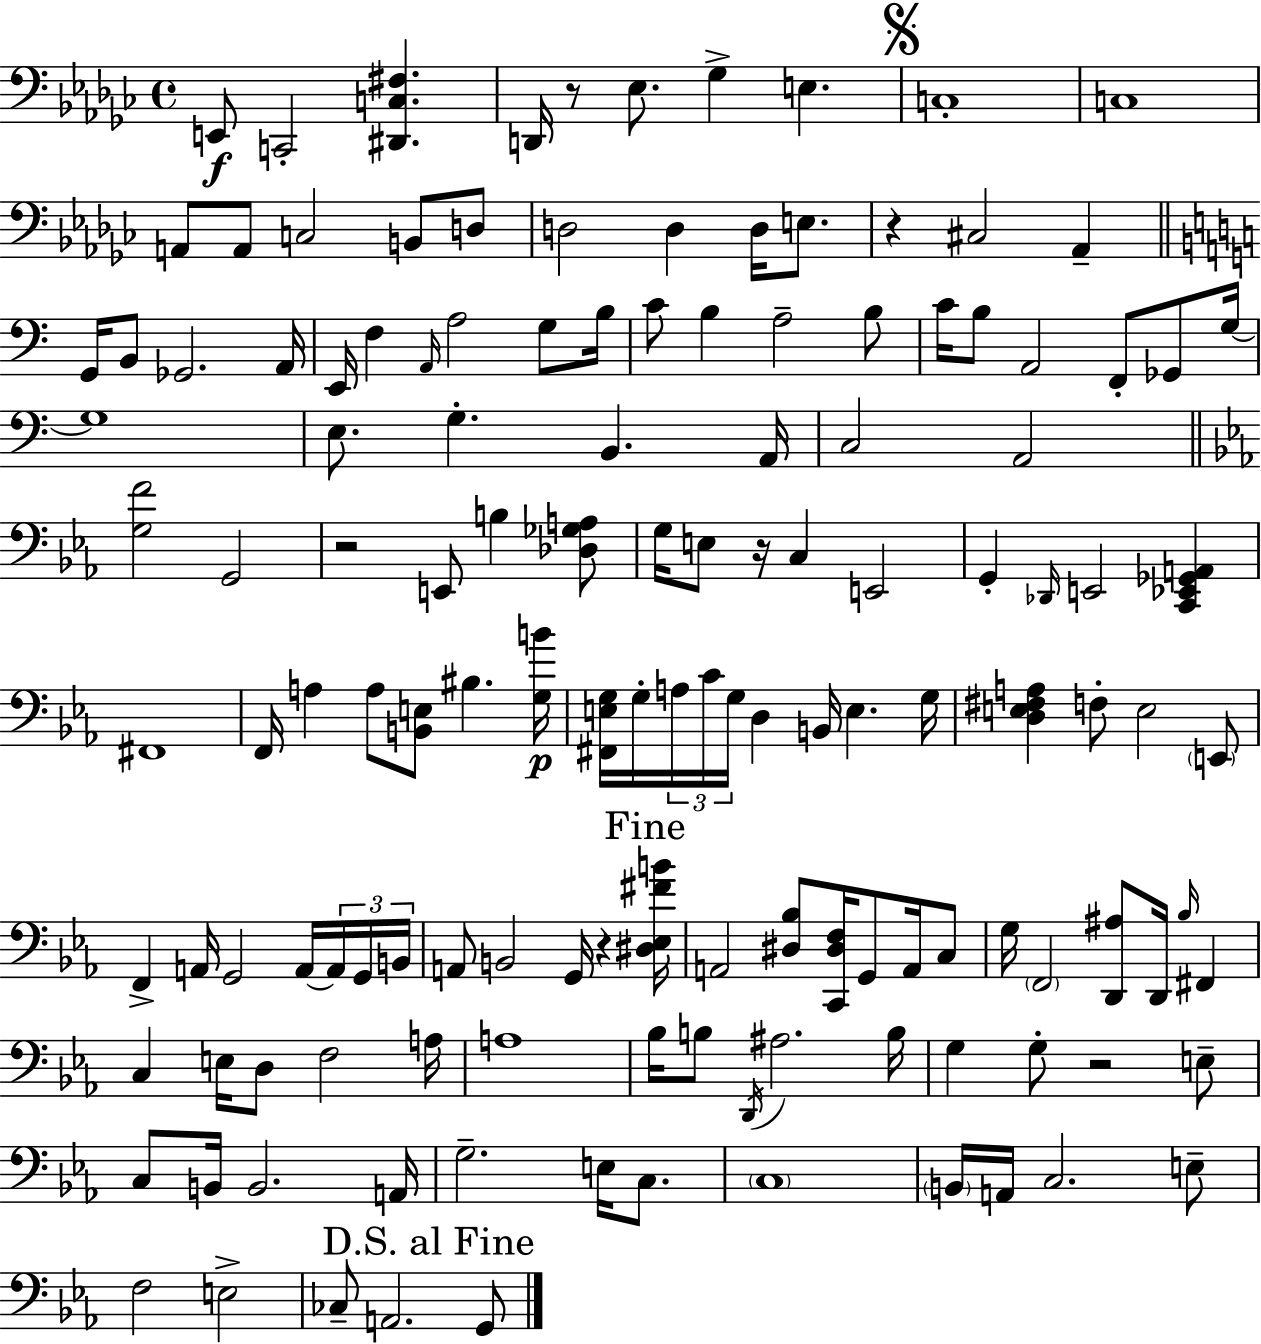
E2/e C2/h [D#2,C3,F#3]/q. D2/s R/e Eb3/e. Gb3/q E3/q. C3/w C3/w A2/e A2/e C3/h B2/e D3/e D3/h D3/q D3/s E3/e. R/q C#3/h Ab2/q G2/s B2/e Gb2/h. A2/s E2/s F3/q {A2/s} A3/h G3/e B3/s C4/e B3/q A3/h B3/e C4/s B3/e A2/h F2/e Gb2/e G3/s G3/w E3/e. G3/q. B2/q. A2/s C3/h A2/h [G3,F4]/h G2/h R/h E2/e B3/q [Db3,Gb3,A3]/e G3/s E3/e R/s C3/q E2/h G2/q {Db2/s} E2/h [C2,Eb2,Gb2,A2]/q F#2/w F2/s A3/q A3/e [B2,E3]/e B#3/q. [G3,B4]/s [F#2,E3,G3]/s G3/s 3(A3/s C4/s G3/s) D3/q B2/s E3/q. G3/s [D3,E3,F#3,A3]/q F3/e E3/h E2/e F2/q A2/s G2/h A2/s 3(A2/s G2/s B2/s) A2/e B2/h G2/s R/q [D#3,Eb3,F#4,B4]/s A2/h [D#3,Bb3]/e [C2,D#3,F3]/s G2/e A2/s C3/e G3/s F2/h [D2,A#3]/e D2/s {Bb3/s} F#2/q C3/q E3/s D3/e F3/h A3/s A3/w Bb3/s B3/e {D2/s} A#3/h. B3/s G3/q G3/e R/h E3/e C3/e B2/s B2/h. A2/s G3/h. E3/s C3/e. C3/w B2/s A2/s C3/h. E3/e F3/h E3/h Cb3/e A2/h. G2/e